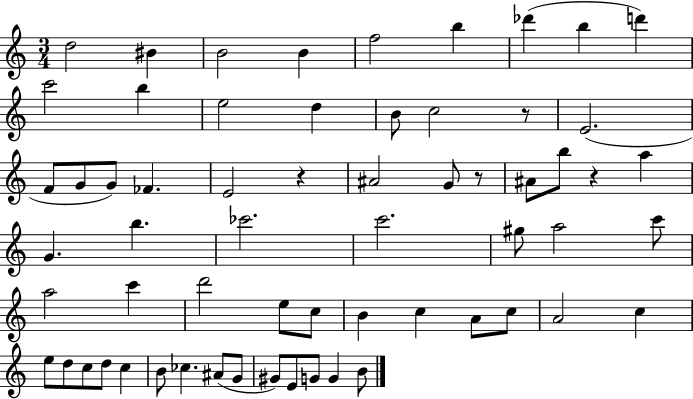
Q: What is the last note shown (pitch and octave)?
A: B4